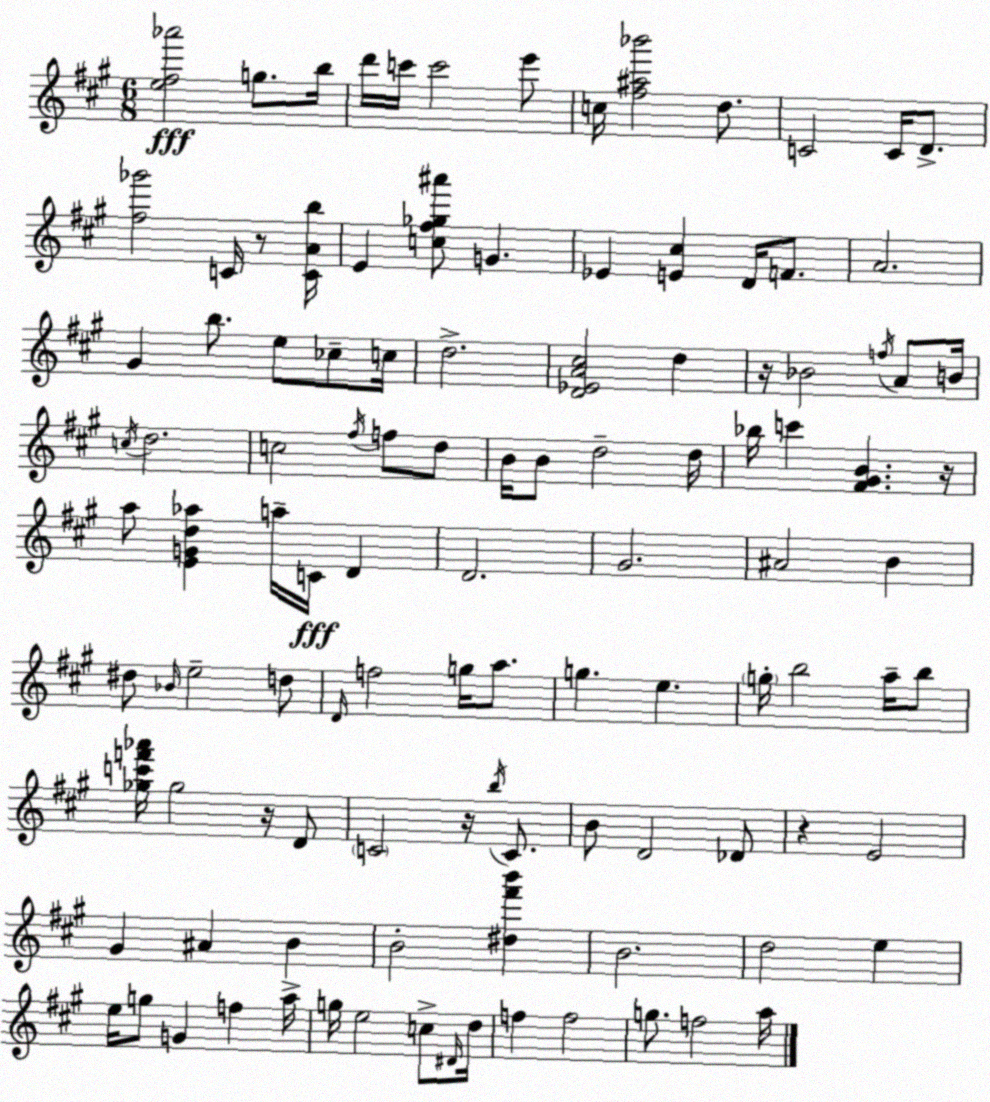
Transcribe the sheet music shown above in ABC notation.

X:1
T:
M:6/8
L:1/8
K:A
!fff![ef_a']4 =g3/2 b/2 | d'/2 =c'/2 =c'4 e' | =c/2 [f^a_b']4 d3/2 | =C4 =C/2 !accent!D3/2 |
[f_g']4 =C/2 z [=CAb]/2 | E2 [=cf_g^a'] =G3 | _E2 [=Ec]2 D/2 =F3/2 | A6 |
G2 b3/2 e !tenuto!_c =c/2 | !accent!d6 | [D_EAc]4 d2 | z/2 _B4 {/=f/2} A =B/2 |
{/=c/2} d6 | =c4 {/f/2} =f d | B/2 B !tenuto!d4 d/2 | _b/2 =c'2 [FG=B]3 z/2 |
a [E=Gd_a]2 !tenuto!=a/2 !fff!=C/2 D2 | D6 | G6 | ^A4 B2 |
^d {_B/2} !tenuto!e4 =d | {D/2} =f4 =g/2 a3/2 | =g3 e3 | .=g/2 b4 !tenuto!a/2 b |
[_g=c'=f'_a']/2 _g4 z/2 D | =C4 z/2 {/b/2} =C3/2 | B D4 _D | z2 E4 |
G2 ^A2 B2 | .B4 [^df'b']2 | B6 | d4 e2 |
e/2 =g =G2 =f2 !accent!a/2 | =g/2 e4 !accent!=c {^D/2} =d/2 | =f2 =f4 | =g3/2 =f4 a/2 |]